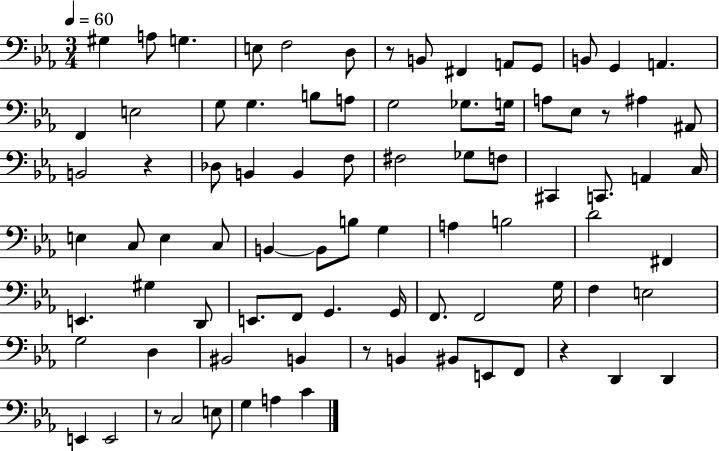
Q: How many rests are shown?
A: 6